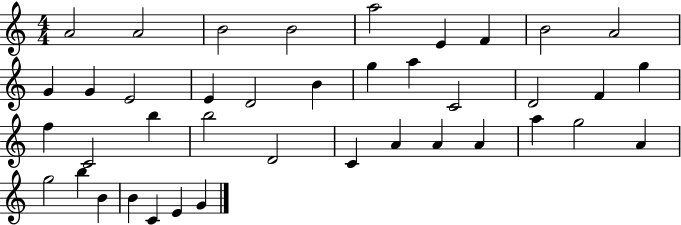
A4/h A4/h B4/h B4/h A5/h E4/q F4/q B4/h A4/h G4/q G4/q E4/h E4/q D4/h B4/q G5/q A5/q C4/h D4/h F4/q G5/q F5/q C4/h B5/q B5/h D4/h C4/q A4/q A4/q A4/q A5/q G5/h A4/q G5/h B5/q B4/q B4/q C4/q E4/q G4/q